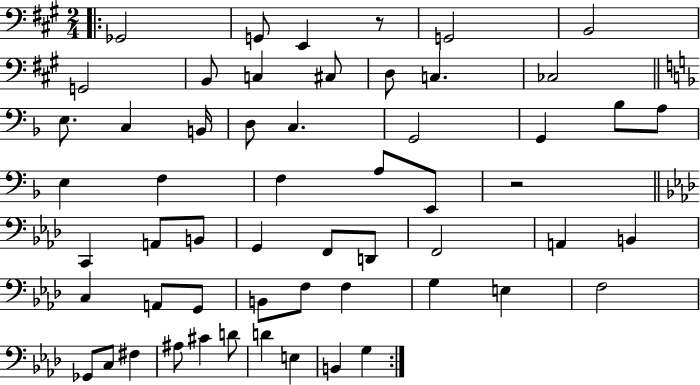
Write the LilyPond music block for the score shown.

{
  \clef bass
  \numericTimeSignature
  \time 2/4
  \key a \major
  \repeat volta 2 { \bar ".|:" ges,2 | g,8 e,4 r8 | g,2 | b,2 | \break g,2 | b,8 c4 cis8 | d8 c4. | ces2 | \break \bar "||" \break \key f \major e8. c4 b,16 | d8 c4. | g,2 | g,4 bes8 a8 | \break e4 f4 | f4 a8 e,8 | r2 | \bar "||" \break \key aes \major c,4 a,8 b,8 | g,4 f,8 d,8 | f,2 | a,4 b,4 | \break c4 a,8 g,8 | b,8 f8 f4 | g4 e4 | f2 | \break ges,8 c8 fis4 | ais8 cis'4 d'8 | d'4 e4 | b,4 g4 | \break }
}